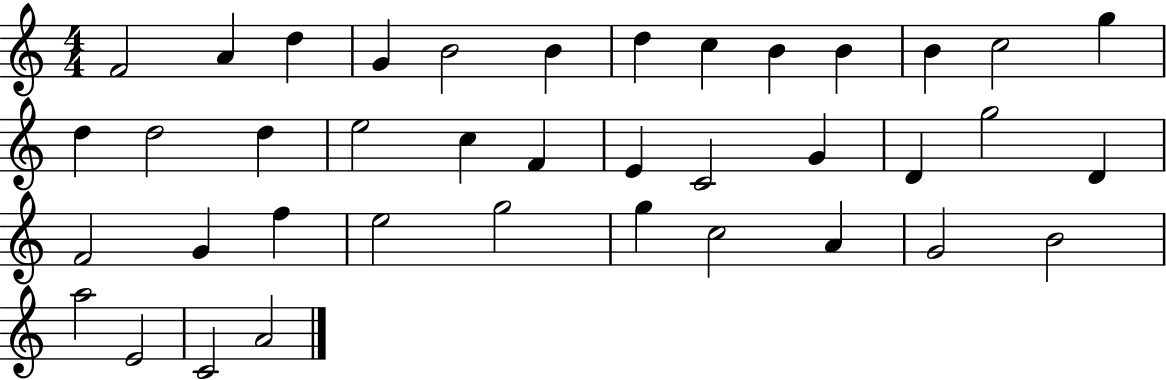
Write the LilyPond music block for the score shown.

{
  \clef treble
  \numericTimeSignature
  \time 4/4
  \key c \major
  f'2 a'4 d''4 | g'4 b'2 b'4 | d''4 c''4 b'4 b'4 | b'4 c''2 g''4 | \break d''4 d''2 d''4 | e''2 c''4 f'4 | e'4 c'2 g'4 | d'4 g''2 d'4 | \break f'2 g'4 f''4 | e''2 g''2 | g''4 c''2 a'4 | g'2 b'2 | \break a''2 e'2 | c'2 a'2 | \bar "|."
}